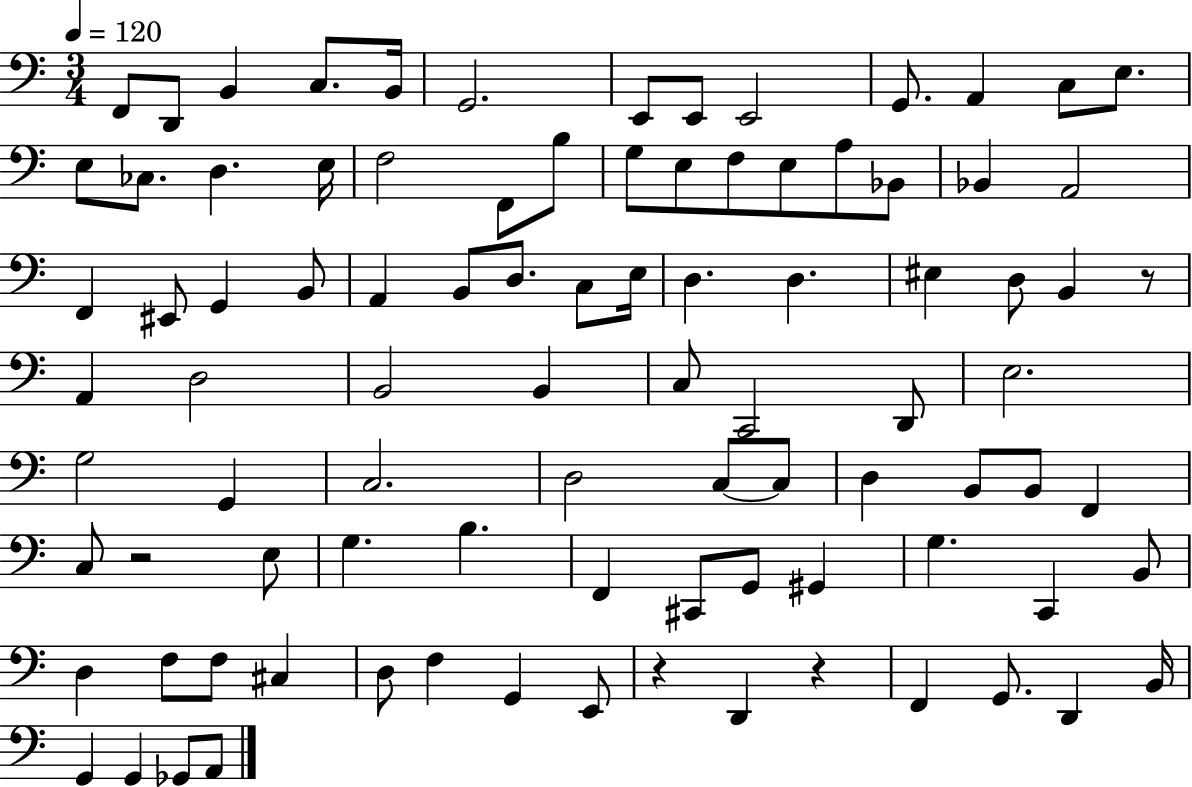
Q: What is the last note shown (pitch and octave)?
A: A2